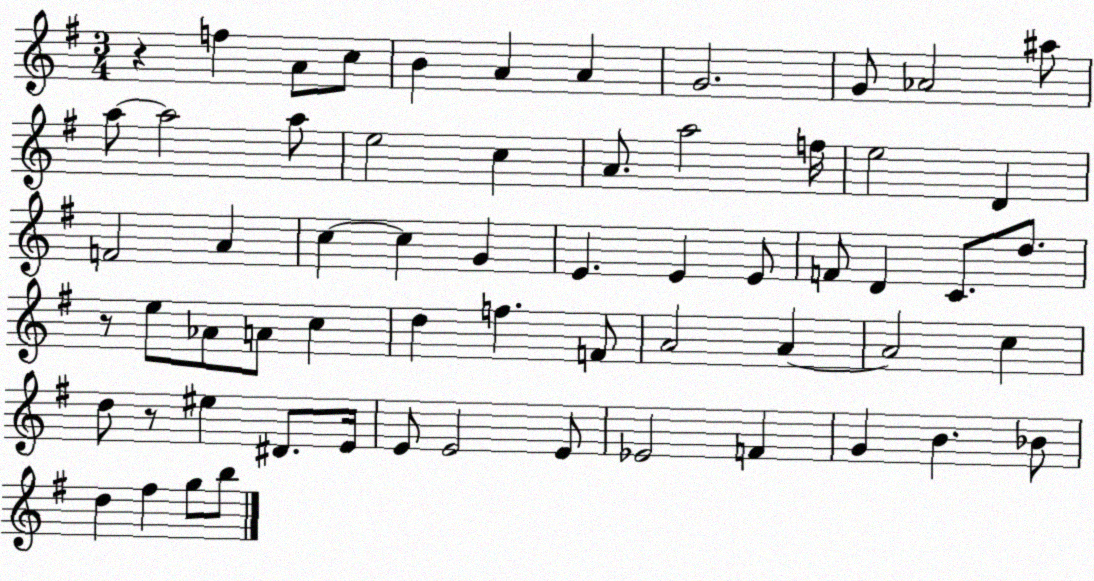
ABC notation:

X:1
T:
M:3/4
L:1/8
K:G
z2 =f2 A c | B2 A2 A2 | G6 | G _A4 ^a |
a- a4 a | e4 c2 | A3/2 a4 =f/2 | e4 D2 |
=F4 A2 | c2- c2 G2 | E3 E2 E | =F D2 C3/2 d3/2 |
z e _A =A c2 | d2 =f3 =F | A4 A2- | A4 c2 |
d z ^e2 ^D3/2 =E/2 | E E4 E | _E4 =F2 | G2 B3 _B |
d2 f2 g b |]